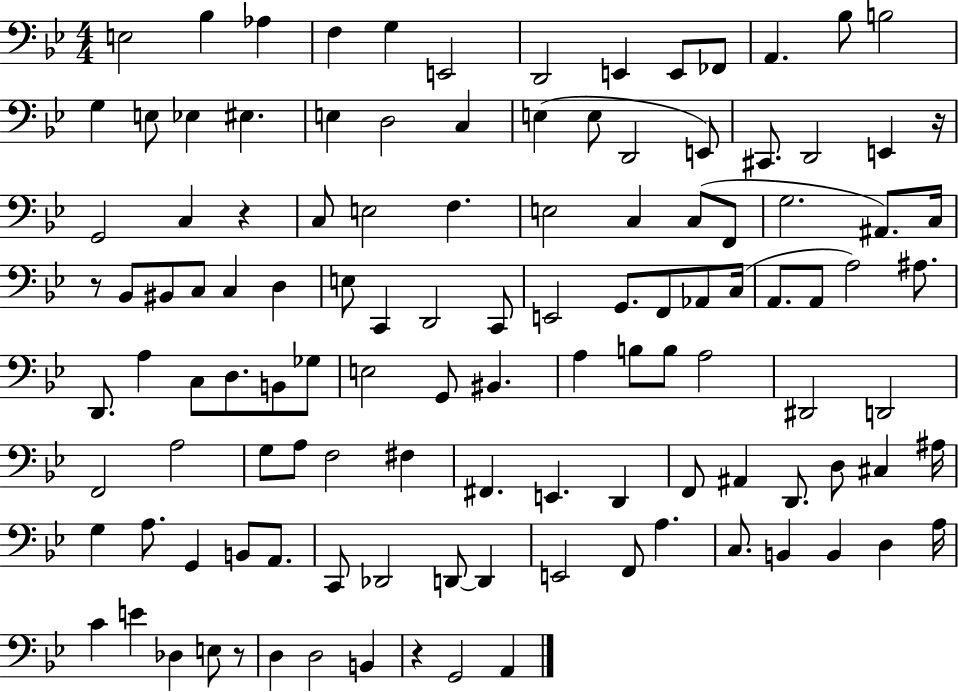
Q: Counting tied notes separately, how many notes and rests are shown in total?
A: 118